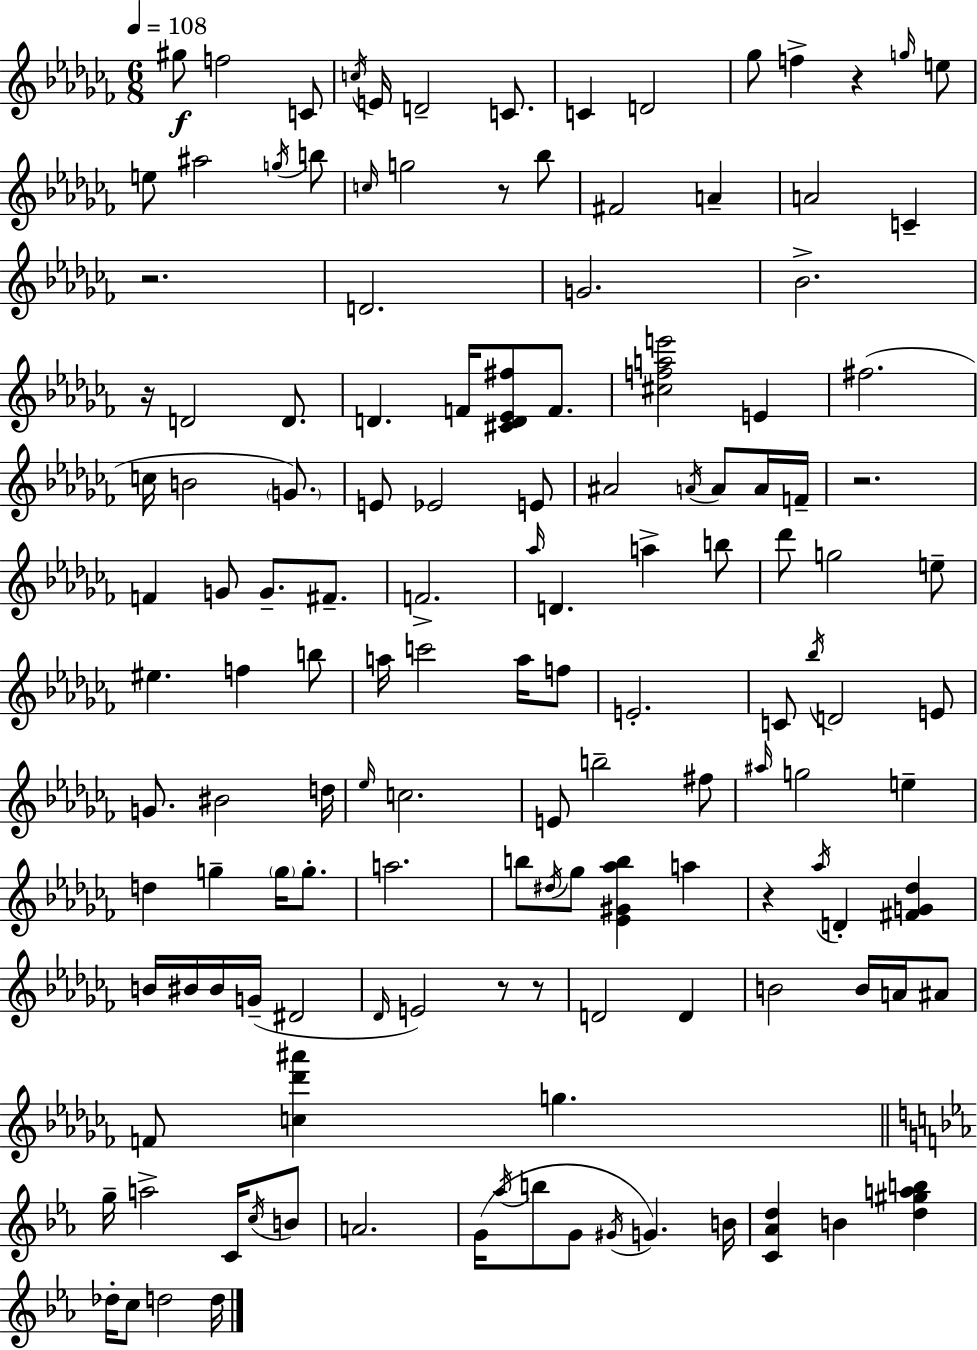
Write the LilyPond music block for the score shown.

{
  \clef treble
  \numericTimeSignature
  \time 6/8
  \key aes \minor
  \tempo 4 = 108
  gis''8\f f''2 c'8 | \acciaccatura { c''16 } e'16 d'2-- c'8. | c'4 d'2 | ges''8 f''4-> r4 \grace { g''16 } e''8 | \break e''8 ais''2 \acciaccatura { g''16 } b''8 | \grace { c''16 } g''2 r8 bes''8 | fis'2 a'4-- | a'2 c'4-- | \break r2. | d'2. | g'2. | bes'2.-> | \break r16 d'2 d'8. | d'4. f'16 <cis' d' ees' fis''>8 f'8. | <cis'' f'' a'' e'''>2 e'4 | fis''2.( | \break c''16 b'2 \parenthesize g'8.) | e'8 ees'2 e'8 | ais'2 \acciaccatura { a'16 } a'8 a'16 f'16-- | r2. | \break f'4 g'8 g'8.-- fis'8.-- | f'2.-> | \grace { aes''16 } d'4. a''4-> b''8 | des'''8 g''2 e''8-- | \break eis''4. f''4 b''8 | a''16 c'''2 a''16 f''8 | e'2.-. | c'8 \acciaccatura { bes''16 } d'2 e'8 | \break g'8. bis'2 d''16 | \grace { ees''16 } c''2. | e'8 b''2-- fis''8 | \grace { ais''16 } g''2 e''4-- | \break d''4 g''4-- \parenthesize g''16 g''8.-. | a''2. | b''8 \acciaccatura { dis''16 } ges''8 <ees' gis' aes'' b''>4 a''4 | r4 \acciaccatura { aes''16 } d'4-. <fis' g' des''>4 | \break b'16 bis'16 bis'16 g'16--( dis'2 | \grace { des'16 } e'2) r8 r8 | d'2 d'4 | b'2 b'16 a'16 ais'8 | \break f'8 <c'' des''' ais'''>4 g''4. | \bar "||" \break \key c \minor g''16-- a''2-> c'16 \acciaccatura { c''16 } b'8 | a'2. | g'16( \acciaccatura { aes''16 } b''8 g'8 \acciaccatura { gis'16 } g'4.) b'16 | <c' aes' d''>4 b'4 <d'' gis'' a'' b''>4 | \break des''16-. c''8 d''2 d''16 | \bar "|."
}